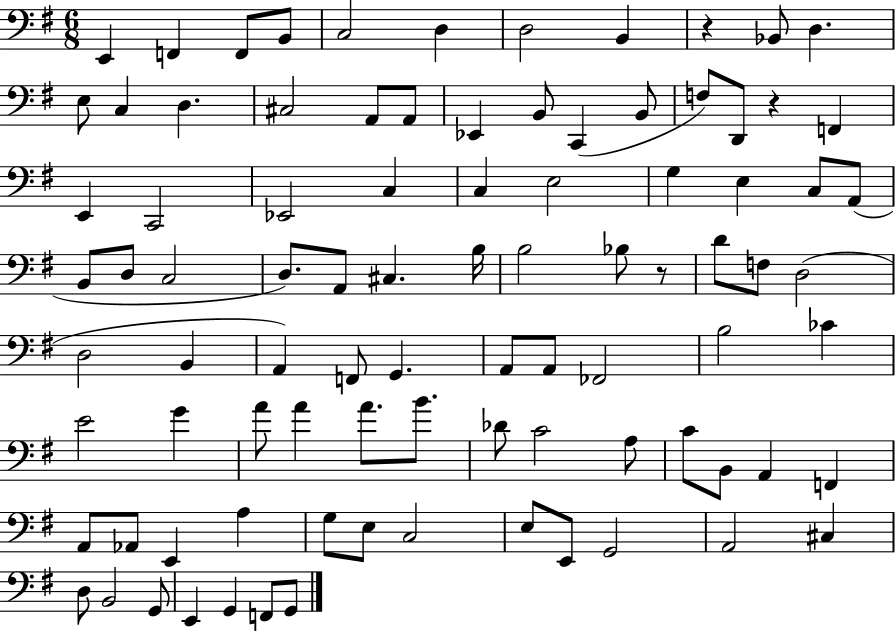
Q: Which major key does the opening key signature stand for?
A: G major